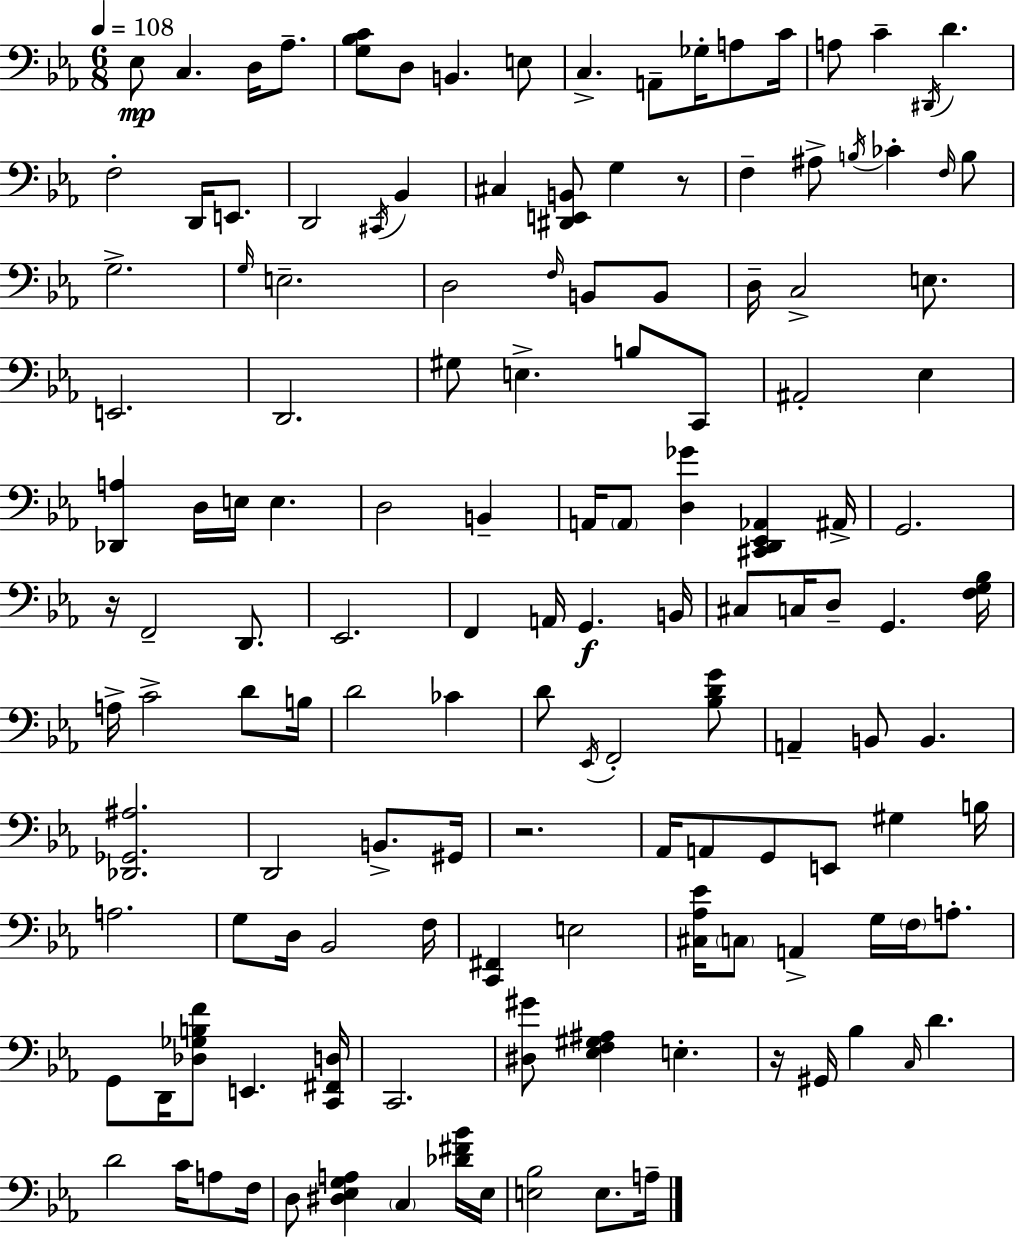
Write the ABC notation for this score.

X:1
T:
M:6/8
L:1/8
Q:1/4=108
K:Cm clef=bass
!mp!E, C,3 D,/2 !tenuto!A,3/2 | [G,B,C] D, =B,,3 =E, | !accent!C,3 !tenuto!=A,, ._G,/2 =A, C/2 | =A, !tenuto!C2 {/^D,,/2} =D3 |
.F,4 D,,/2 =E,,3/2 | D,,4 {/^C,,/2} B,,2 | ^C,2 [^D,,=E,,=B,,] G,2 z | !tenuto!F,2 !accent!^A, {/=B,/2} ._C2 {F,/2} =B, |
!accent!G,6 | {G,/2} !tenuto!=E,6 | D,4 {F,/2} =B,, =B,, | !tenuto!D,/2 !accent!C,4 =E,3/2 |
=E,,6 | D,,6 | ^G, !accent!=E,3 =B, C,, | .^A,,4 E,2 |
[_D,,=A,]2 =D,/2 =E,/2 =E,3 | D,4 !tenuto!=B,,2 | =A,,/2 =A,, [D,_G]2 [^C,,D,,E,,_A,,]2 !accent!^A,,/2 | G,,6 |
z/2 !tenuto!F,,4 D,,3/2 | E,,6 | F,,2 =A,,/2 !f!G,,3 =B,,/2 | ^C, =C,/2 !tenuto!D, G,,3 [F,G,B,]/2 |
!accent!=A,/2 !accent!C4 D =B,/2 | D4 _C2 | D {/E,,/2} .F,,4 [B,DG] | !tenuto!=A,,2 =B,, =B,,3 |
[_D,,_G,,^A,]6 | D,,4 !accent!=B,,3/2 ^G,,/2 | z6 | A,,/2 =A,, G,, =E,, ^G,2 =B,/2 |
=A,6 | G, D,/2 B,,4 F,/2 | [C,,^F,,]2 =E,4 | [^C,A,E]/2 =C, !accent!=A,,2 G,/2 F,/2 .=A,3/2 |
G,, D,,/2 [_D,_G,=B,F] =E,,3 [C,,^F,,=D,]/2 | C,,6 | [^D,^G] [E,F,^G,^A,]2 .=E,3 | z/2 ^G,,/2 B,2 {C,/2} D3 |
D4 C/2 =A, F,/2 | D, [^D,E,G,=A,]2 C,2 [_D^FB]/2 E,/2 | [=E,B,]4 =E,3/2 !tenuto!=A,/2 |]